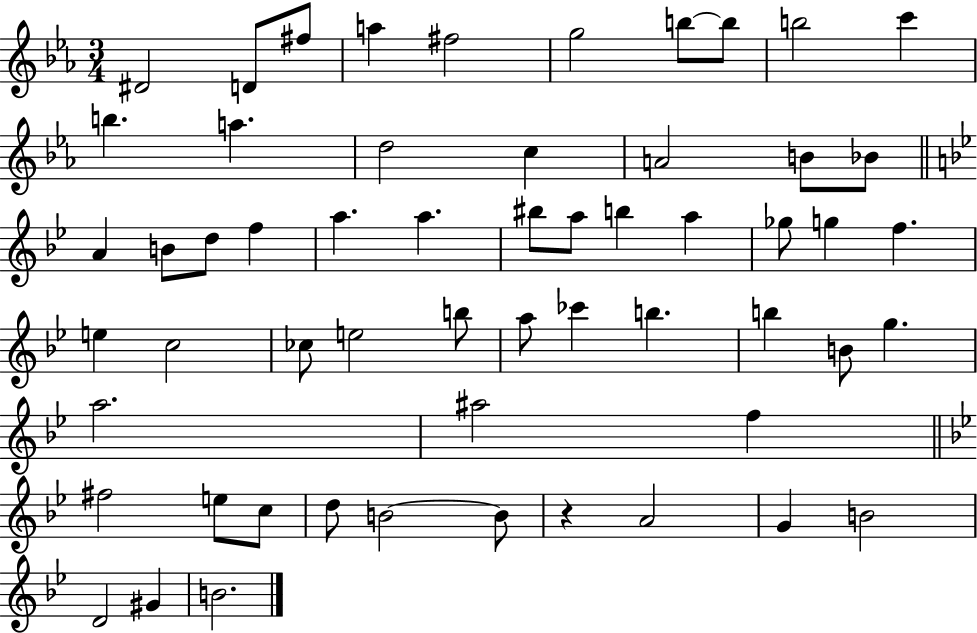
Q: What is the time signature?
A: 3/4